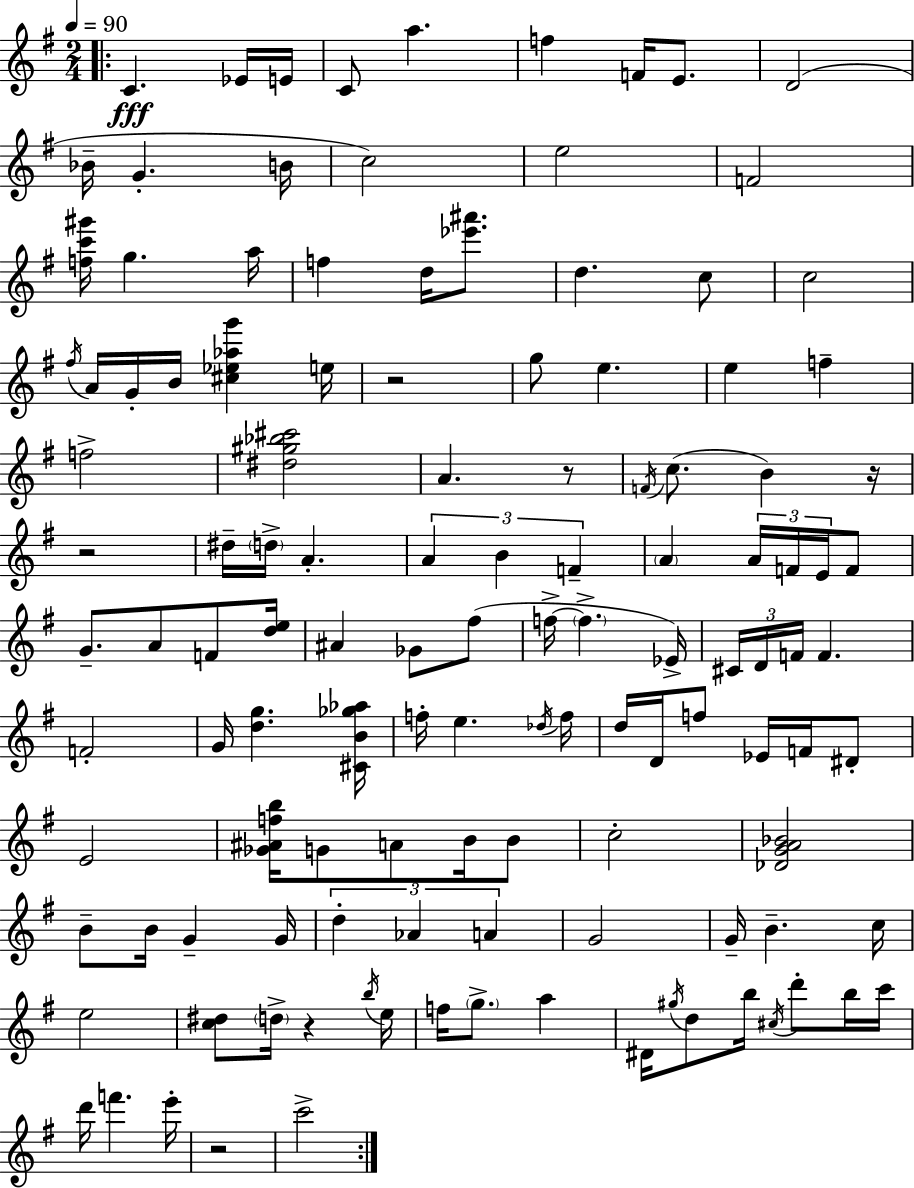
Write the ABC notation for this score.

X:1
T:
M:2/4
L:1/8
Q:1/4=90
K:G
|: !fff!C3 _E/2 =E/2 | C a3 | =f2 =F/2 E3/2 | (D4 |
!tenuto!_B/2 .G3 =B/2 | c4) | e4 | =F4 |
[=fc'^g']/2 =g3 a/2 | =f2 d/2 [_e'^a']3/2 | d3 c | c4 |
{/f/2} A/2 .G/2 B/2 [^c_e_ag']2 =e/2 | z4 | g e3 | e2 !tenuto!=f2 |
!accent!=f4 | [^d^g_b^c']4 | A3 z | {/=F/2} (c3/2 B2) z/2 |
z4 | !tenuto!^d/2 !accent!=d/2 .A3 | (3A2 B2 !tenuto!=F2 | A2 (3A/2 =F/2 E/2 =F |
!tenuto!G3/2 A =F [de]/2 | ^A2 _G (f | !accent!=f/2- !accent!=f3 !accent!_E/2) | (3^C/2 D/2 =F/2 =F3 |
.=F4 | G/2 [dg]3 [^CB_g_a]/2 | .=f/2 e3 {/_d/2} =f/2 | d/2 D/2 =f _E/2 =F/2 .^D |
E4 | [_G^A=fb]/2 =G =A B/2 B | .c4 | [_DGA_B]4 |
!tenuto!B B/2 !tenuto!G2 G/2 | (3.d2 _A2 =A2 | G4 | !tenuto!G/2 !tenuto!B3 c/2 |
e4 | [c^d] !accent!=d/2 z2 {/b/2} e/2 | =f/2 !accent!g3/2 a2 | ^D/2 {/^g/2} =d b/2 {/^c/2} .=d' b/2 =c'/2 |
d'/2 =f'3 .e'/2 | z4 | !accent!c'4 :|